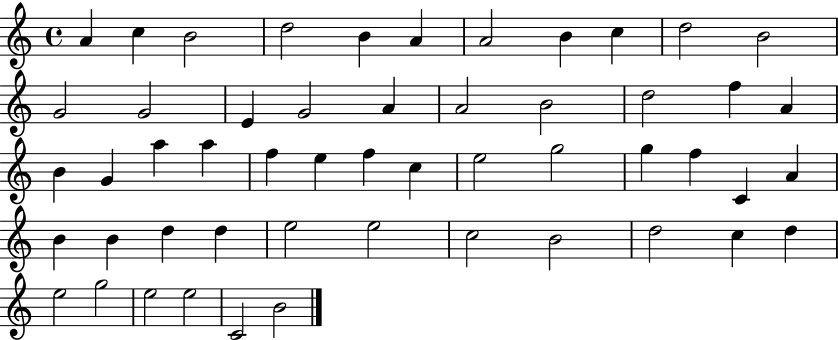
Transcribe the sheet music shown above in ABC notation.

X:1
T:
M:C
L:1/8
K:C
A2 c2 B4 | d4 B2 A2 | A4 B2 c2 | d4 B4 |
G4 G4 | E2 G4 A2 | A4 B4 | d4 f2 A2 |
B2 G2 a2 a2 | f2 e2 f2 c2 | e4 g4 | g2 f2 C2 A2 |
B2 B2 d2 d2 | e4 e4 | c4 B4 | d4 c2 d2 |
e4 g4 | e4 e4 | C4 B4 |]